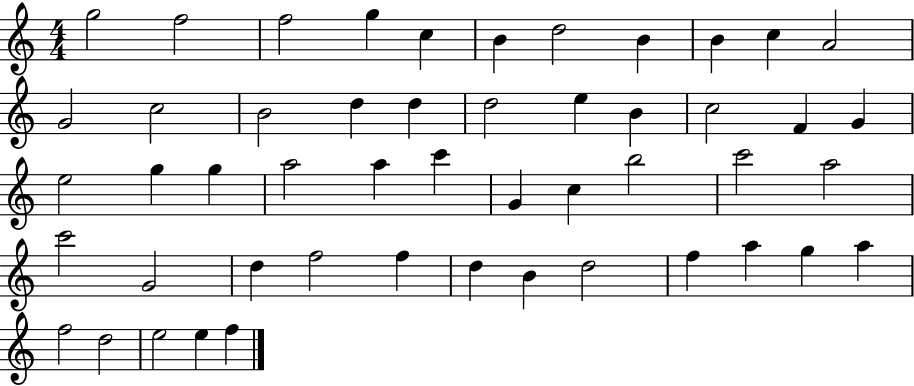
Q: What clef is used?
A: treble